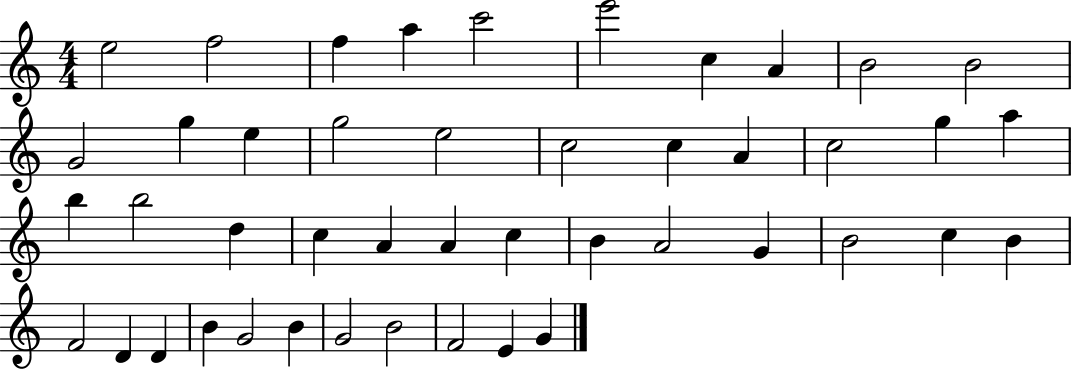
{
  \clef treble
  \numericTimeSignature
  \time 4/4
  \key c \major
  e''2 f''2 | f''4 a''4 c'''2 | e'''2 c''4 a'4 | b'2 b'2 | \break g'2 g''4 e''4 | g''2 e''2 | c''2 c''4 a'4 | c''2 g''4 a''4 | \break b''4 b''2 d''4 | c''4 a'4 a'4 c''4 | b'4 a'2 g'4 | b'2 c''4 b'4 | \break f'2 d'4 d'4 | b'4 g'2 b'4 | g'2 b'2 | f'2 e'4 g'4 | \break \bar "|."
}